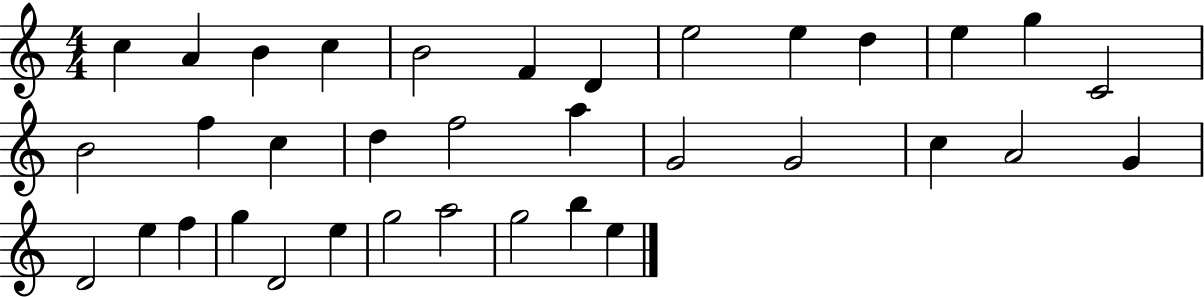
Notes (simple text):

C5/q A4/q B4/q C5/q B4/h F4/q D4/q E5/h E5/q D5/q E5/q G5/q C4/h B4/h F5/q C5/q D5/q F5/h A5/q G4/h G4/h C5/q A4/h G4/q D4/h E5/q F5/q G5/q D4/h E5/q G5/h A5/h G5/h B5/q E5/q